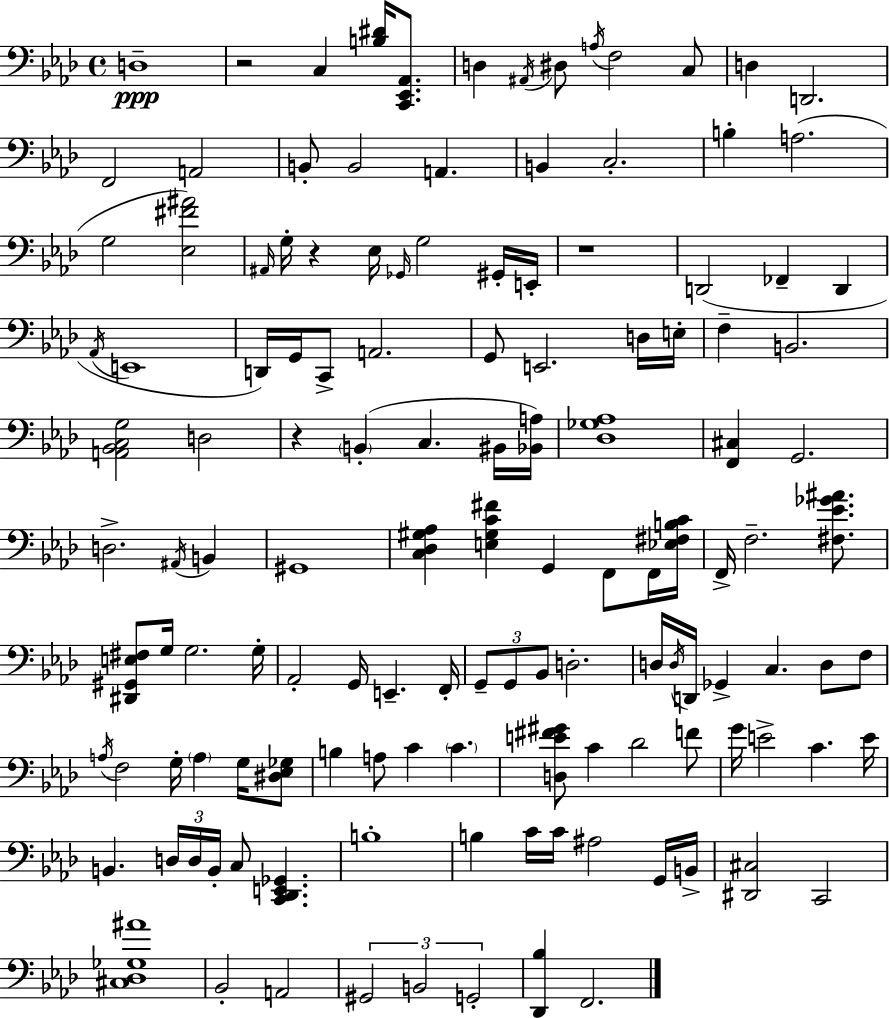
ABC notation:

X:1
T:
M:C
L:1/8
K:Fm clef=bass
!ppp!!tenuto!=D,8 | z4 C,2 [=B,^D]/2 [C,,E,,A,,]3/2 | =D,2 {/^A,,/2} ^D, {/=A,/2} F,4 C, | =D,2 =D,,6 |
F,,4 =A,,4 | .=B,, =B,,4 =A,,3 | =B,,2 .C,6 | .=B,2 (=A,6 |
G,4 [E,^F^A]4) | {^A,,/2} .G,/2 z2 E,/2 {_G,,/2} =G,4 .^G,,/2 .=E,,/2 | z8 | (=D,,4 !tenuto!_F,,2 =D,,2 |
{/A,,/2} =E,,8 | =D,,/2) G,,/2 !accent!C,, =A,,6 | G,, =E,,6 =D,/2 .=E,/2 | !tenuto!F,2 =B,,6 |
[=A,,B,,C,G,]4 =D,4 | z2 (.=B,,2 C,3 ^B,,/2 [_B,,=A,]/2) | [D,_G,A,]8 | [F,,^C,]2 G,,6 |
!accent!=D,6 {/^A,,/2} =B,,2 | ^G,,8 | [C,D,^G,A,]2 [=E,^G,C^F]2 =G,,2 =F,, =F,,/2 [_E,^F,=B,C]/2 | !accent!F,,/2 !tenuto!F,6 [^F,E_G^A]3/2 |
[^D,,^G,,=E,^F,] =G,/2 =G,6 .=G,/2 | .A,,4 G,,/2 !tenuto!=E,,3 .F,,/2 | (3!tenuto!G,, G,, B,, .=D,6 | =D,/2 {/=D,/2} =D,,/2 !accent!_G,,2 C,3 =D, F, |
{/=A,/2} F,4 .G,/2 =A,2 G,/2 [^D,E,_G,] | =B,2 =A, C2 C3 | [=D,=E^F^G] C2 _D4 =F | G/2 !accent!=E4 C3 =E/2 |
=B,,3 (3=D,/2 =D,/2 .=B,,/2 C, [C,,_D,,=E,,_G,,]3 | .=B,8 | =B,2 C/2 C/2 ^A,4 G,,/2 !accent!=B,,/2 | [^D,,^C,]4 =C,,4 |
[^C,D,_G,^A]8 | .B,,4 =A,,4 | (3^G,,4 =B,,4 .=G,,4 | [D,,B,]2 F,,6 |]